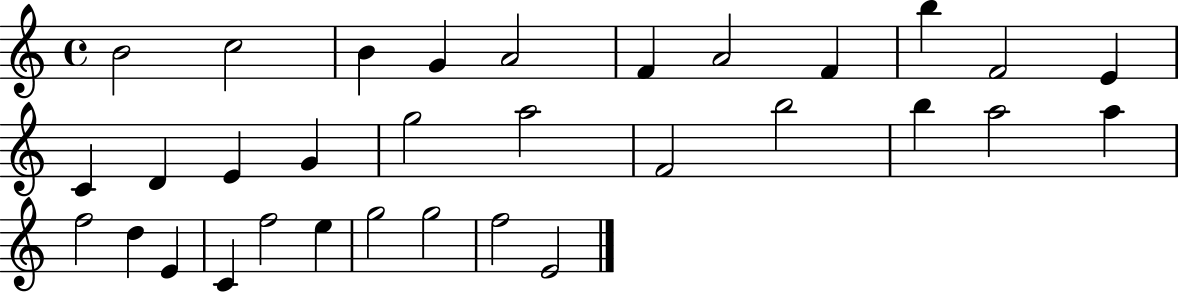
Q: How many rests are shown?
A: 0